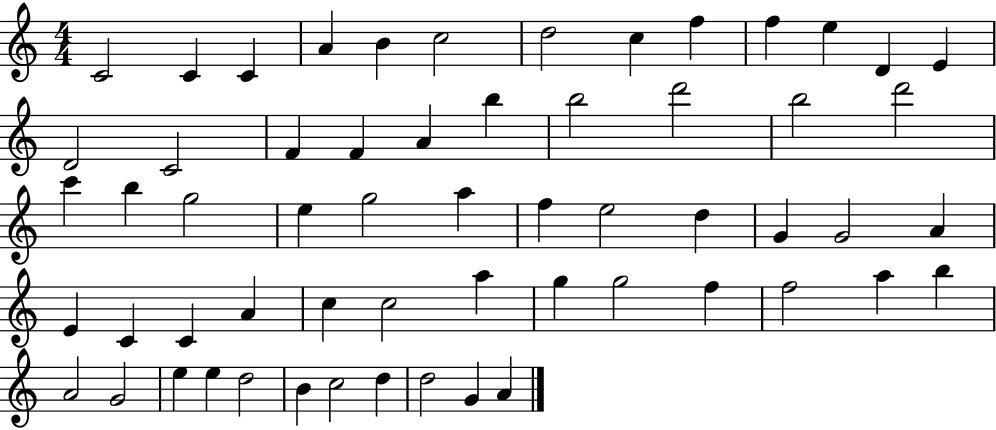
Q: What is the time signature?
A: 4/4